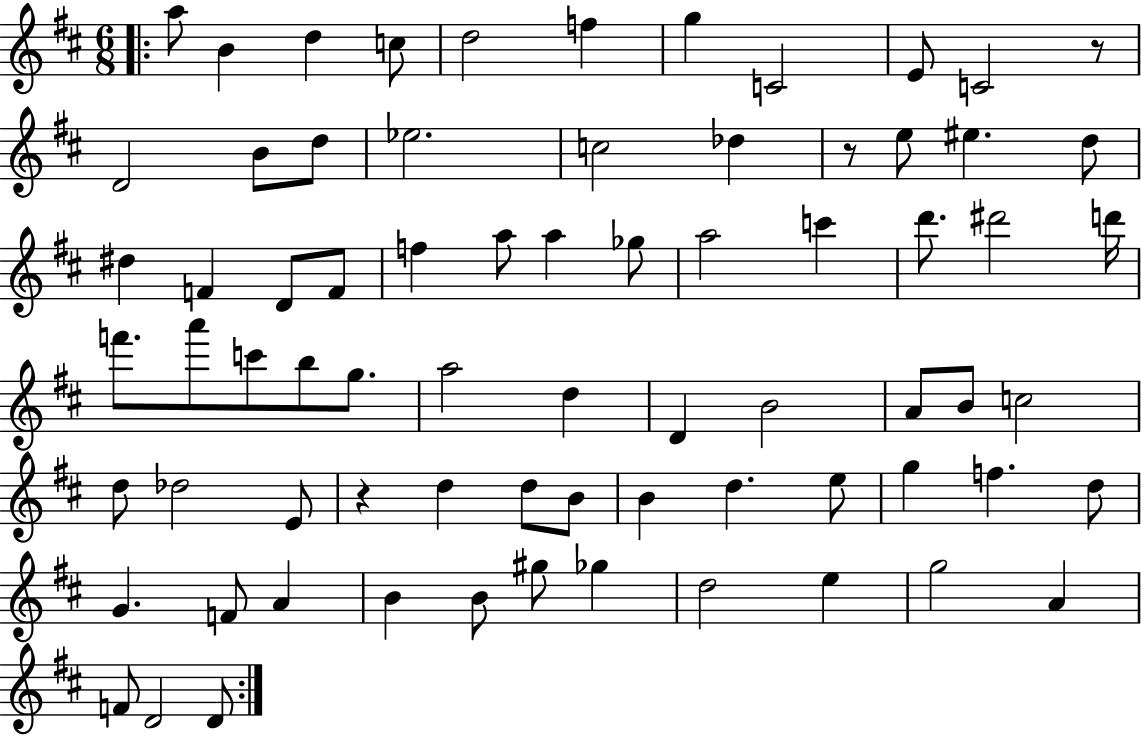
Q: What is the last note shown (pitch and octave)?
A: D4